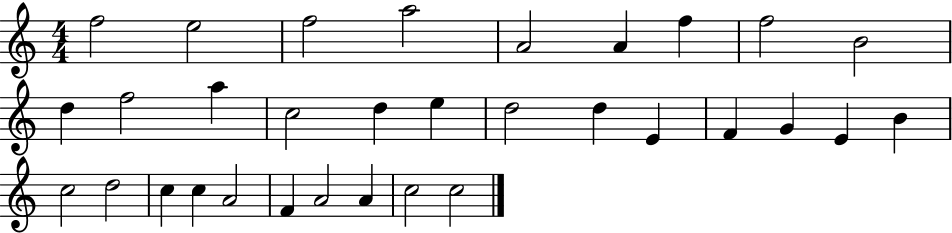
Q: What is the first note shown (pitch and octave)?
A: F5